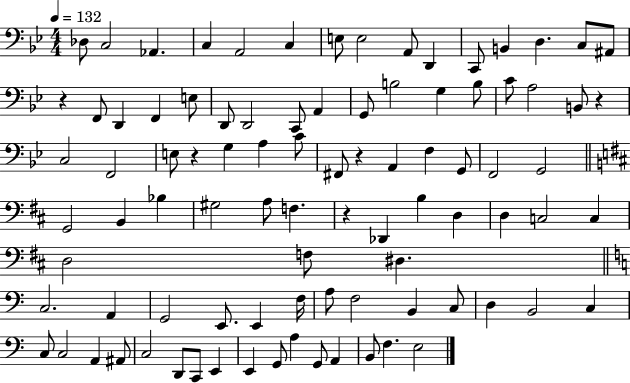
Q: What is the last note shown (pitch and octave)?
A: E3